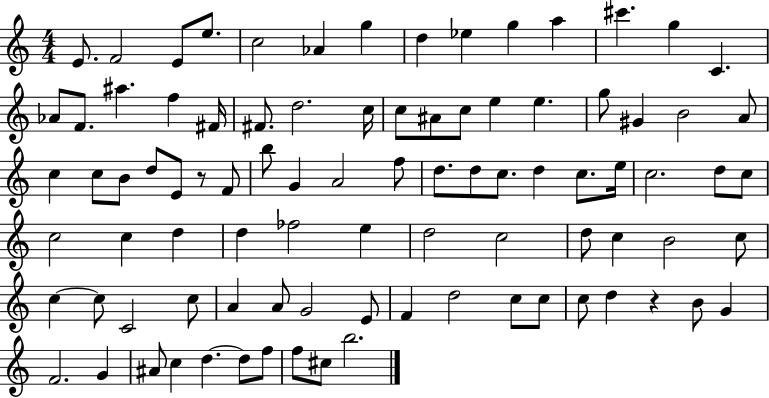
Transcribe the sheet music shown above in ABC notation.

X:1
T:
M:4/4
L:1/8
K:C
E3/2 F4 E e3/2 | c4 _A2 g2 | d2 _e2 g2 a2 | ^c'3 g2 =C3 |
_A F3/2 ^a3 f2 ^F/2 | ^F3/2 d6 c/2 | c ^A c e2 e3 | g ^G2 B4 A |
c2 c B d E z F | b G2 A4 f | d3/2 d c3/2 d2 c3/2 e/2 | c6 d c |
c4 c2 d2 | d2 _f4 e2 | d4 c4 | d c2 B4 c |
c2- c C4 c | A2 A G4 E | F2 d4 c c | c d2 z2 B G2 |
F6 G2 | ^A c2 d3- d f | f ^c b6 |]